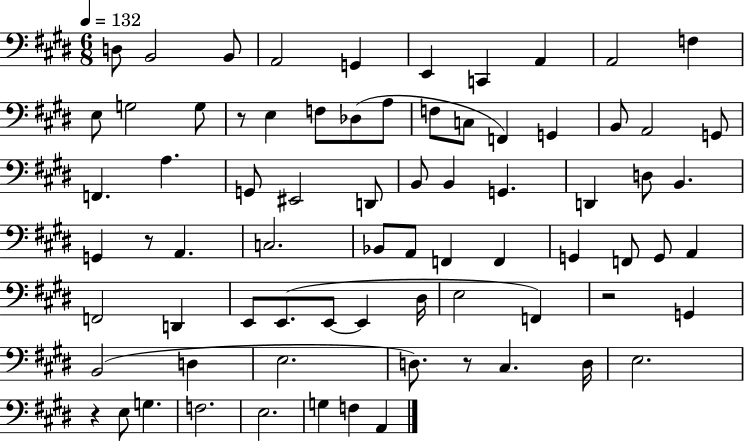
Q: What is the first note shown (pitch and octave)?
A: D3